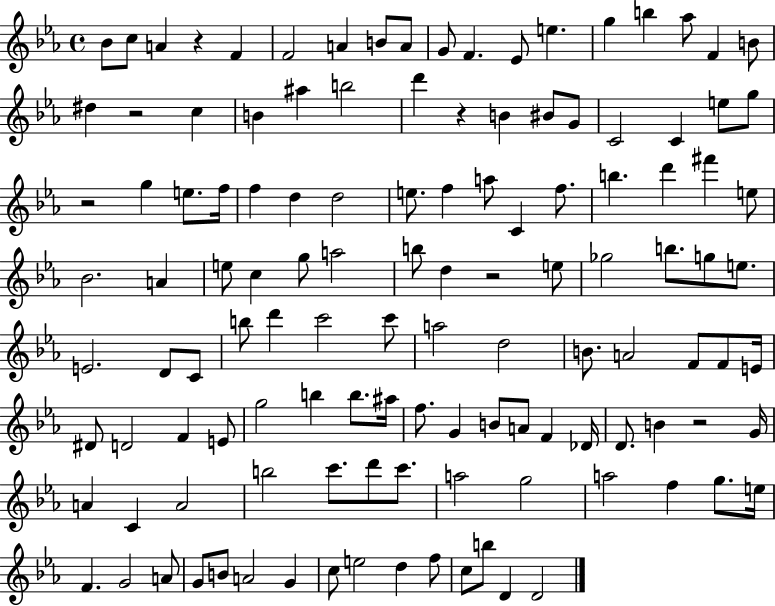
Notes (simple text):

Bb4/e C5/e A4/q R/q F4/q F4/h A4/q B4/e A4/e G4/e F4/q. Eb4/e E5/q. G5/q B5/q Ab5/e F4/q B4/e D#5/q R/h C5/q B4/q A#5/q B5/h D6/q R/q B4/q B#4/e G4/e C4/h C4/q E5/e G5/e R/h G5/q E5/e. F5/s F5/q D5/q D5/h E5/e. F5/q A5/e C4/q F5/e. B5/q. D6/q F#6/q E5/e Bb4/h. A4/q E5/e C5/q G5/e A5/h B5/e D5/q R/h E5/e Gb5/h B5/e. G5/e E5/e. E4/h. D4/e C4/e B5/e D6/q C6/h C6/e A5/h D5/h B4/e. A4/h F4/e F4/e E4/s D#4/e D4/h F4/q E4/e G5/h B5/q B5/e. A#5/s F5/e. G4/q B4/e A4/e F4/q Db4/s D4/e. B4/q R/h G4/s A4/q C4/q A4/h B5/h C6/e. D6/e C6/e. A5/h G5/h A5/h F5/q G5/e. E5/s F4/q. G4/h A4/e G4/e B4/e A4/h G4/q C5/e E5/h D5/q F5/e C5/e B5/e D4/q D4/h